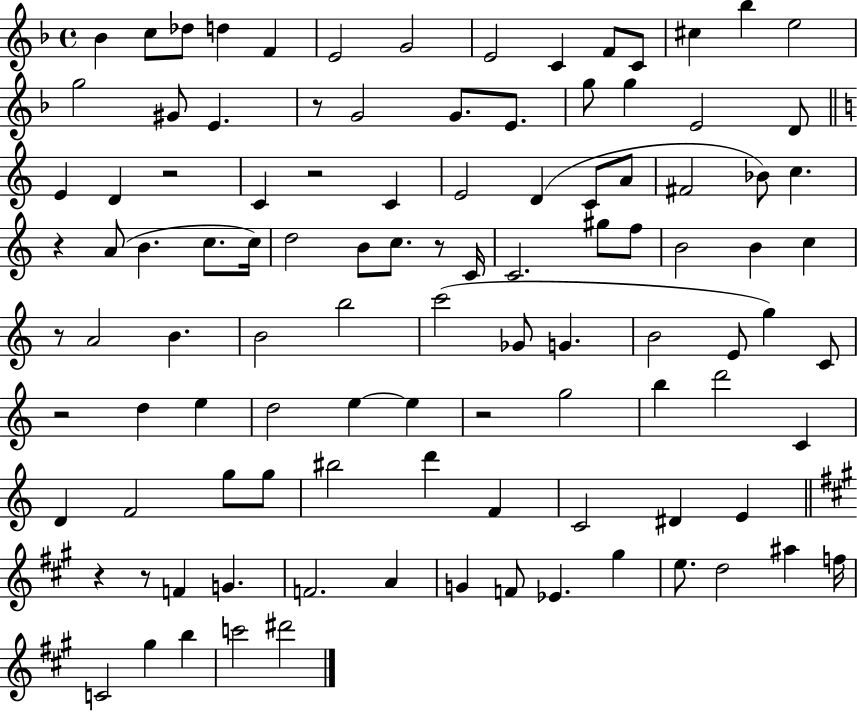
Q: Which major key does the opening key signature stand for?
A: F major